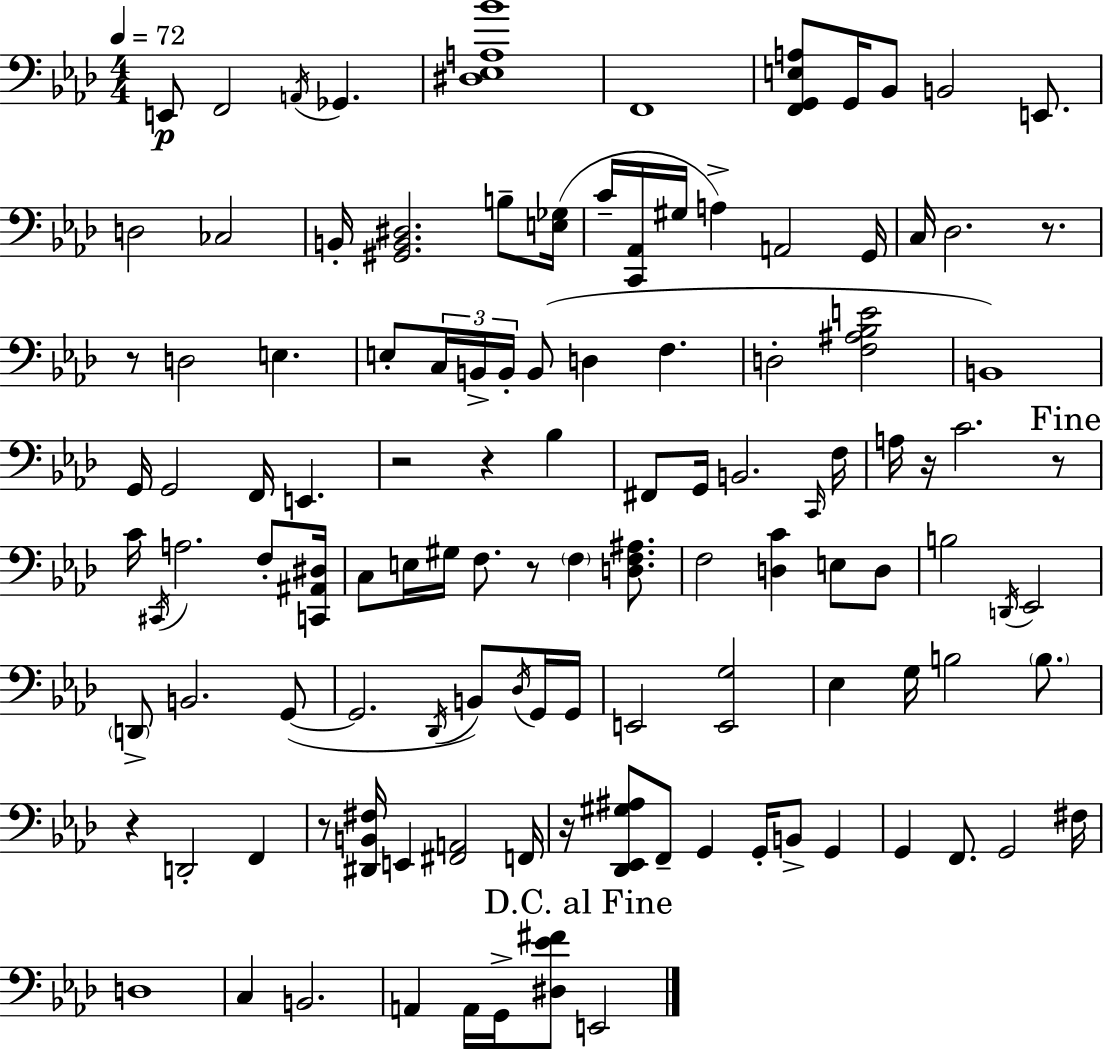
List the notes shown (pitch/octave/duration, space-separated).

E2/e F2/h {A2/s} Gb2/q. [D#3,Eb3,A3,Bb4]/w F2/w [F2,G2,E3,A3]/e G2/s Bb2/e B2/h E2/e. D3/h Cb3/h B2/s [G#2,B2,D#3]/h. B3/e [E3,Gb3]/s C4/s [C2,Ab2]/s G#3/s A3/q A2/h G2/s C3/s Db3/h. R/e. R/e D3/h E3/q. E3/e 3(C3/s B2/s B2/s) B2/e D3/q F3/q. D3/h [F3,A#3,Bb3,E4]/h B2/w G2/s G2/h F2/s E2/q. R/h R/q Bb3/q F#2/e G2/s B2/h. {C2/s} F3/s A3/s R/s C4/h. R/e C4/s {C#2/s} A3/h. F3/e [C2,A#2,D#3]/s C3/e E3/s G#3/s F3/e. R/e F3/q [D3,F3,A#3]/e. F3/h [D3,C4]/q E3/e D3/e B3/h {D2/s} Eb2/h D2/e B2/h. G2/e G2/h. {Db2/s} B2/e {Db3/s} G2/s G2/s E2/h [E2,G3]/h Eb3/q G3/s B3/h B3/e. R/q D2/h F2/q R/e [D#2,B2,F#3]/s E2/q [F#2,A2]/h F2/s R/s [Db2,Eb2,G#3,A#3]/e F2/e G2/q G2/s B2/e G2/q G2/q F2/e. G2/h F#3/s D3/w C3/q B2/h. A2/q A2/s G2/s [D#3,Eb4,F#4]/e E2/h